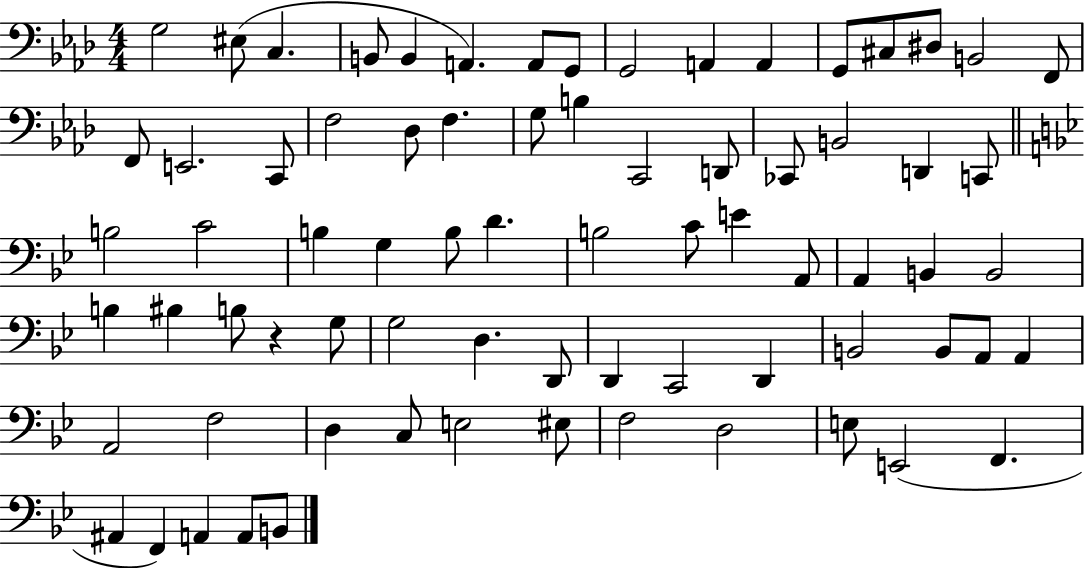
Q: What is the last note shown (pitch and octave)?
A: B2